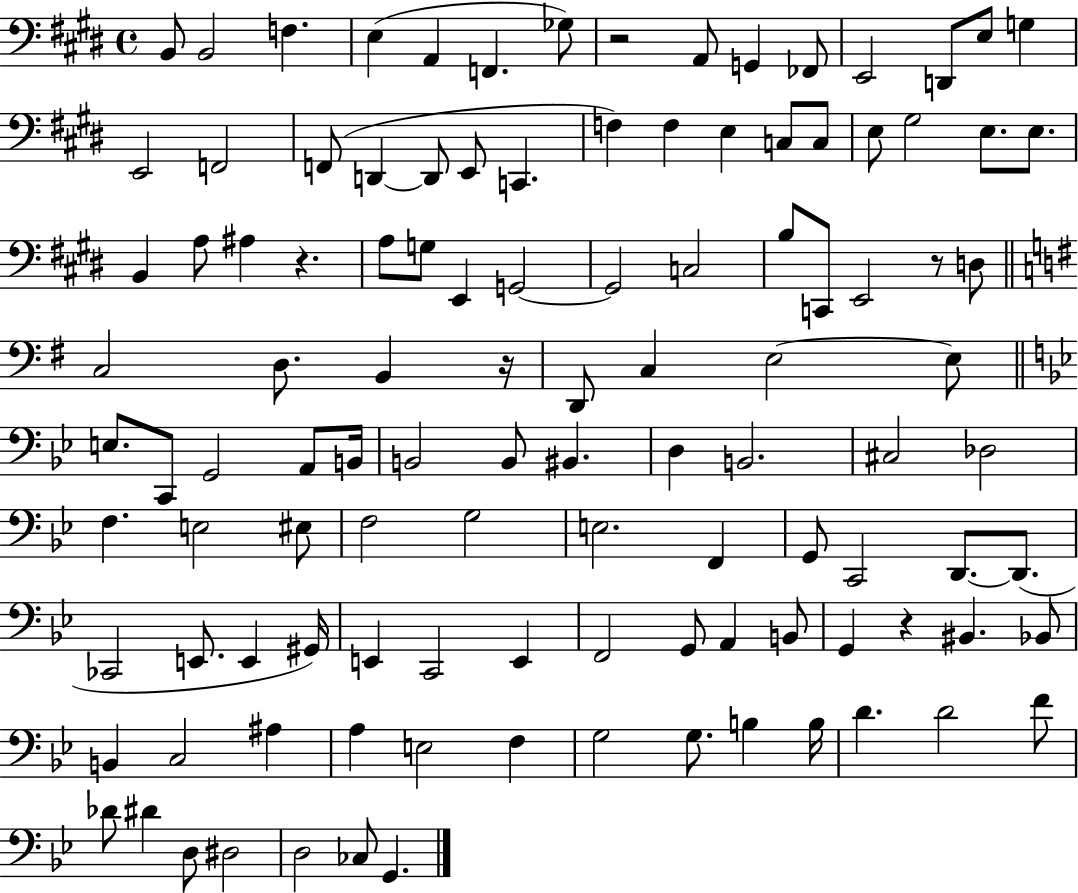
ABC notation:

X:1
T:
M:C
L:1/8
K:E clef=bass
B,, B,,4 =F,3 | (E,2 A,,2 =F,,3 _G,) | z4 A,, =G,,2 _F,, | E,,4 =D,, E, =G,2 |
E,,4 =F,,4 | (=F,, =D,,2- =D,, E,, =C,,3 | =F,2) =F,2 E,2 =C, =C, | E, G,4 E,3/2 E,3/2 |
B,,2 A, ^A,2 z3 | A, =G, E,,2 =G,,4- | =G,,4 =C,4 | B, =C,, E,,4 z =D, ||
K:G clef=bass
C,4 D,3/2 B,,2 z/2 | D,, C,2 E,4- E, ||
K:Bb clef=bass
=E,3/2 C,, G,,4 A,, =B,,/2 | =B,,4 =B,, ^B,,3 | D,2 =B,,6 | ^C,4 _D,4 |
F,3 =E,4 ^E, | F,4 G,4 | =E,6 F,,2 | G,, C,,4 D,,3/2- (D,,3/2 |
_C,,4 =E,,3/2 =E,,2 ^G,,/2) | =E,,2 C,,4 =E,,2 | F,,4 G,, A,,2 =B,, | G,,2 z2 ^B,,3 _B,, |
=B,,2 C,4 ^A,2 | A,2 =E,4 F,2 | G,4 G,3/2 =B,2 =B,/2 | D3 D4 F |
_D ^D2 =D, ^D,4 | D,4 _C, G,,3 |]